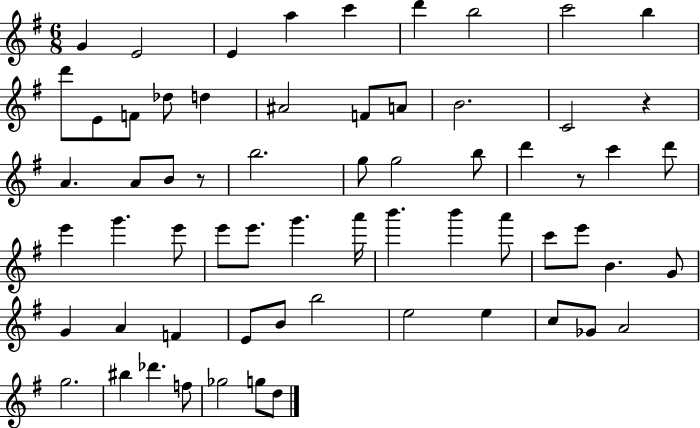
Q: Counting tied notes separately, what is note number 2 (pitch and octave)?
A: E4